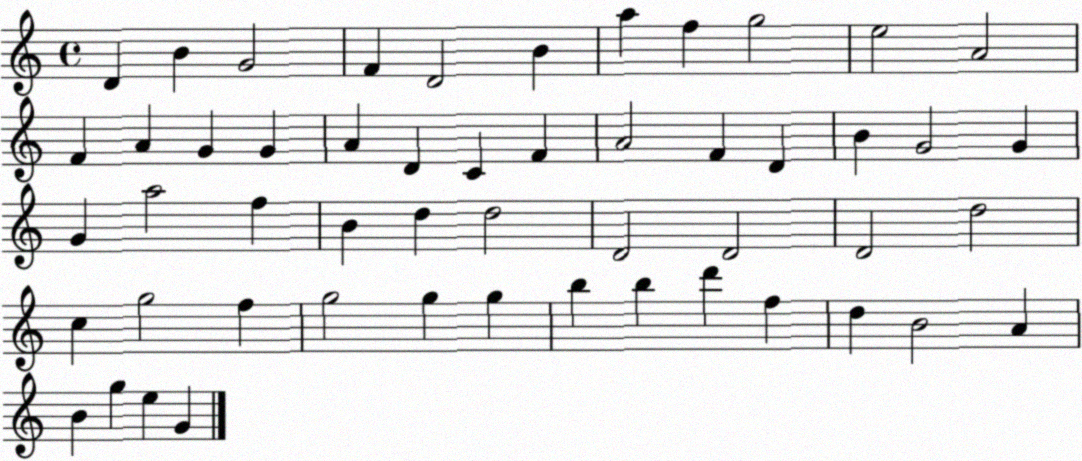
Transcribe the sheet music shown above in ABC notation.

X:1
T:
M:C
L:1/8
K:C
D2 B2 G4 | F2 D4 B2 | a2 f2 g4 | e4 A4 |
F2 A2 G2 G2 | A2 D2 C2 F2 | A4 F2 D2 | B2 G4 G2 |
G2 a4 f2 | B2 d2 d4 | D4 D4 | D4 d4 |
c2 g4 f2 | g4 g2 g2 | b2 b2 d'2 f2 | d2 B4 A2 |
B2 g2 e2 G2 |]